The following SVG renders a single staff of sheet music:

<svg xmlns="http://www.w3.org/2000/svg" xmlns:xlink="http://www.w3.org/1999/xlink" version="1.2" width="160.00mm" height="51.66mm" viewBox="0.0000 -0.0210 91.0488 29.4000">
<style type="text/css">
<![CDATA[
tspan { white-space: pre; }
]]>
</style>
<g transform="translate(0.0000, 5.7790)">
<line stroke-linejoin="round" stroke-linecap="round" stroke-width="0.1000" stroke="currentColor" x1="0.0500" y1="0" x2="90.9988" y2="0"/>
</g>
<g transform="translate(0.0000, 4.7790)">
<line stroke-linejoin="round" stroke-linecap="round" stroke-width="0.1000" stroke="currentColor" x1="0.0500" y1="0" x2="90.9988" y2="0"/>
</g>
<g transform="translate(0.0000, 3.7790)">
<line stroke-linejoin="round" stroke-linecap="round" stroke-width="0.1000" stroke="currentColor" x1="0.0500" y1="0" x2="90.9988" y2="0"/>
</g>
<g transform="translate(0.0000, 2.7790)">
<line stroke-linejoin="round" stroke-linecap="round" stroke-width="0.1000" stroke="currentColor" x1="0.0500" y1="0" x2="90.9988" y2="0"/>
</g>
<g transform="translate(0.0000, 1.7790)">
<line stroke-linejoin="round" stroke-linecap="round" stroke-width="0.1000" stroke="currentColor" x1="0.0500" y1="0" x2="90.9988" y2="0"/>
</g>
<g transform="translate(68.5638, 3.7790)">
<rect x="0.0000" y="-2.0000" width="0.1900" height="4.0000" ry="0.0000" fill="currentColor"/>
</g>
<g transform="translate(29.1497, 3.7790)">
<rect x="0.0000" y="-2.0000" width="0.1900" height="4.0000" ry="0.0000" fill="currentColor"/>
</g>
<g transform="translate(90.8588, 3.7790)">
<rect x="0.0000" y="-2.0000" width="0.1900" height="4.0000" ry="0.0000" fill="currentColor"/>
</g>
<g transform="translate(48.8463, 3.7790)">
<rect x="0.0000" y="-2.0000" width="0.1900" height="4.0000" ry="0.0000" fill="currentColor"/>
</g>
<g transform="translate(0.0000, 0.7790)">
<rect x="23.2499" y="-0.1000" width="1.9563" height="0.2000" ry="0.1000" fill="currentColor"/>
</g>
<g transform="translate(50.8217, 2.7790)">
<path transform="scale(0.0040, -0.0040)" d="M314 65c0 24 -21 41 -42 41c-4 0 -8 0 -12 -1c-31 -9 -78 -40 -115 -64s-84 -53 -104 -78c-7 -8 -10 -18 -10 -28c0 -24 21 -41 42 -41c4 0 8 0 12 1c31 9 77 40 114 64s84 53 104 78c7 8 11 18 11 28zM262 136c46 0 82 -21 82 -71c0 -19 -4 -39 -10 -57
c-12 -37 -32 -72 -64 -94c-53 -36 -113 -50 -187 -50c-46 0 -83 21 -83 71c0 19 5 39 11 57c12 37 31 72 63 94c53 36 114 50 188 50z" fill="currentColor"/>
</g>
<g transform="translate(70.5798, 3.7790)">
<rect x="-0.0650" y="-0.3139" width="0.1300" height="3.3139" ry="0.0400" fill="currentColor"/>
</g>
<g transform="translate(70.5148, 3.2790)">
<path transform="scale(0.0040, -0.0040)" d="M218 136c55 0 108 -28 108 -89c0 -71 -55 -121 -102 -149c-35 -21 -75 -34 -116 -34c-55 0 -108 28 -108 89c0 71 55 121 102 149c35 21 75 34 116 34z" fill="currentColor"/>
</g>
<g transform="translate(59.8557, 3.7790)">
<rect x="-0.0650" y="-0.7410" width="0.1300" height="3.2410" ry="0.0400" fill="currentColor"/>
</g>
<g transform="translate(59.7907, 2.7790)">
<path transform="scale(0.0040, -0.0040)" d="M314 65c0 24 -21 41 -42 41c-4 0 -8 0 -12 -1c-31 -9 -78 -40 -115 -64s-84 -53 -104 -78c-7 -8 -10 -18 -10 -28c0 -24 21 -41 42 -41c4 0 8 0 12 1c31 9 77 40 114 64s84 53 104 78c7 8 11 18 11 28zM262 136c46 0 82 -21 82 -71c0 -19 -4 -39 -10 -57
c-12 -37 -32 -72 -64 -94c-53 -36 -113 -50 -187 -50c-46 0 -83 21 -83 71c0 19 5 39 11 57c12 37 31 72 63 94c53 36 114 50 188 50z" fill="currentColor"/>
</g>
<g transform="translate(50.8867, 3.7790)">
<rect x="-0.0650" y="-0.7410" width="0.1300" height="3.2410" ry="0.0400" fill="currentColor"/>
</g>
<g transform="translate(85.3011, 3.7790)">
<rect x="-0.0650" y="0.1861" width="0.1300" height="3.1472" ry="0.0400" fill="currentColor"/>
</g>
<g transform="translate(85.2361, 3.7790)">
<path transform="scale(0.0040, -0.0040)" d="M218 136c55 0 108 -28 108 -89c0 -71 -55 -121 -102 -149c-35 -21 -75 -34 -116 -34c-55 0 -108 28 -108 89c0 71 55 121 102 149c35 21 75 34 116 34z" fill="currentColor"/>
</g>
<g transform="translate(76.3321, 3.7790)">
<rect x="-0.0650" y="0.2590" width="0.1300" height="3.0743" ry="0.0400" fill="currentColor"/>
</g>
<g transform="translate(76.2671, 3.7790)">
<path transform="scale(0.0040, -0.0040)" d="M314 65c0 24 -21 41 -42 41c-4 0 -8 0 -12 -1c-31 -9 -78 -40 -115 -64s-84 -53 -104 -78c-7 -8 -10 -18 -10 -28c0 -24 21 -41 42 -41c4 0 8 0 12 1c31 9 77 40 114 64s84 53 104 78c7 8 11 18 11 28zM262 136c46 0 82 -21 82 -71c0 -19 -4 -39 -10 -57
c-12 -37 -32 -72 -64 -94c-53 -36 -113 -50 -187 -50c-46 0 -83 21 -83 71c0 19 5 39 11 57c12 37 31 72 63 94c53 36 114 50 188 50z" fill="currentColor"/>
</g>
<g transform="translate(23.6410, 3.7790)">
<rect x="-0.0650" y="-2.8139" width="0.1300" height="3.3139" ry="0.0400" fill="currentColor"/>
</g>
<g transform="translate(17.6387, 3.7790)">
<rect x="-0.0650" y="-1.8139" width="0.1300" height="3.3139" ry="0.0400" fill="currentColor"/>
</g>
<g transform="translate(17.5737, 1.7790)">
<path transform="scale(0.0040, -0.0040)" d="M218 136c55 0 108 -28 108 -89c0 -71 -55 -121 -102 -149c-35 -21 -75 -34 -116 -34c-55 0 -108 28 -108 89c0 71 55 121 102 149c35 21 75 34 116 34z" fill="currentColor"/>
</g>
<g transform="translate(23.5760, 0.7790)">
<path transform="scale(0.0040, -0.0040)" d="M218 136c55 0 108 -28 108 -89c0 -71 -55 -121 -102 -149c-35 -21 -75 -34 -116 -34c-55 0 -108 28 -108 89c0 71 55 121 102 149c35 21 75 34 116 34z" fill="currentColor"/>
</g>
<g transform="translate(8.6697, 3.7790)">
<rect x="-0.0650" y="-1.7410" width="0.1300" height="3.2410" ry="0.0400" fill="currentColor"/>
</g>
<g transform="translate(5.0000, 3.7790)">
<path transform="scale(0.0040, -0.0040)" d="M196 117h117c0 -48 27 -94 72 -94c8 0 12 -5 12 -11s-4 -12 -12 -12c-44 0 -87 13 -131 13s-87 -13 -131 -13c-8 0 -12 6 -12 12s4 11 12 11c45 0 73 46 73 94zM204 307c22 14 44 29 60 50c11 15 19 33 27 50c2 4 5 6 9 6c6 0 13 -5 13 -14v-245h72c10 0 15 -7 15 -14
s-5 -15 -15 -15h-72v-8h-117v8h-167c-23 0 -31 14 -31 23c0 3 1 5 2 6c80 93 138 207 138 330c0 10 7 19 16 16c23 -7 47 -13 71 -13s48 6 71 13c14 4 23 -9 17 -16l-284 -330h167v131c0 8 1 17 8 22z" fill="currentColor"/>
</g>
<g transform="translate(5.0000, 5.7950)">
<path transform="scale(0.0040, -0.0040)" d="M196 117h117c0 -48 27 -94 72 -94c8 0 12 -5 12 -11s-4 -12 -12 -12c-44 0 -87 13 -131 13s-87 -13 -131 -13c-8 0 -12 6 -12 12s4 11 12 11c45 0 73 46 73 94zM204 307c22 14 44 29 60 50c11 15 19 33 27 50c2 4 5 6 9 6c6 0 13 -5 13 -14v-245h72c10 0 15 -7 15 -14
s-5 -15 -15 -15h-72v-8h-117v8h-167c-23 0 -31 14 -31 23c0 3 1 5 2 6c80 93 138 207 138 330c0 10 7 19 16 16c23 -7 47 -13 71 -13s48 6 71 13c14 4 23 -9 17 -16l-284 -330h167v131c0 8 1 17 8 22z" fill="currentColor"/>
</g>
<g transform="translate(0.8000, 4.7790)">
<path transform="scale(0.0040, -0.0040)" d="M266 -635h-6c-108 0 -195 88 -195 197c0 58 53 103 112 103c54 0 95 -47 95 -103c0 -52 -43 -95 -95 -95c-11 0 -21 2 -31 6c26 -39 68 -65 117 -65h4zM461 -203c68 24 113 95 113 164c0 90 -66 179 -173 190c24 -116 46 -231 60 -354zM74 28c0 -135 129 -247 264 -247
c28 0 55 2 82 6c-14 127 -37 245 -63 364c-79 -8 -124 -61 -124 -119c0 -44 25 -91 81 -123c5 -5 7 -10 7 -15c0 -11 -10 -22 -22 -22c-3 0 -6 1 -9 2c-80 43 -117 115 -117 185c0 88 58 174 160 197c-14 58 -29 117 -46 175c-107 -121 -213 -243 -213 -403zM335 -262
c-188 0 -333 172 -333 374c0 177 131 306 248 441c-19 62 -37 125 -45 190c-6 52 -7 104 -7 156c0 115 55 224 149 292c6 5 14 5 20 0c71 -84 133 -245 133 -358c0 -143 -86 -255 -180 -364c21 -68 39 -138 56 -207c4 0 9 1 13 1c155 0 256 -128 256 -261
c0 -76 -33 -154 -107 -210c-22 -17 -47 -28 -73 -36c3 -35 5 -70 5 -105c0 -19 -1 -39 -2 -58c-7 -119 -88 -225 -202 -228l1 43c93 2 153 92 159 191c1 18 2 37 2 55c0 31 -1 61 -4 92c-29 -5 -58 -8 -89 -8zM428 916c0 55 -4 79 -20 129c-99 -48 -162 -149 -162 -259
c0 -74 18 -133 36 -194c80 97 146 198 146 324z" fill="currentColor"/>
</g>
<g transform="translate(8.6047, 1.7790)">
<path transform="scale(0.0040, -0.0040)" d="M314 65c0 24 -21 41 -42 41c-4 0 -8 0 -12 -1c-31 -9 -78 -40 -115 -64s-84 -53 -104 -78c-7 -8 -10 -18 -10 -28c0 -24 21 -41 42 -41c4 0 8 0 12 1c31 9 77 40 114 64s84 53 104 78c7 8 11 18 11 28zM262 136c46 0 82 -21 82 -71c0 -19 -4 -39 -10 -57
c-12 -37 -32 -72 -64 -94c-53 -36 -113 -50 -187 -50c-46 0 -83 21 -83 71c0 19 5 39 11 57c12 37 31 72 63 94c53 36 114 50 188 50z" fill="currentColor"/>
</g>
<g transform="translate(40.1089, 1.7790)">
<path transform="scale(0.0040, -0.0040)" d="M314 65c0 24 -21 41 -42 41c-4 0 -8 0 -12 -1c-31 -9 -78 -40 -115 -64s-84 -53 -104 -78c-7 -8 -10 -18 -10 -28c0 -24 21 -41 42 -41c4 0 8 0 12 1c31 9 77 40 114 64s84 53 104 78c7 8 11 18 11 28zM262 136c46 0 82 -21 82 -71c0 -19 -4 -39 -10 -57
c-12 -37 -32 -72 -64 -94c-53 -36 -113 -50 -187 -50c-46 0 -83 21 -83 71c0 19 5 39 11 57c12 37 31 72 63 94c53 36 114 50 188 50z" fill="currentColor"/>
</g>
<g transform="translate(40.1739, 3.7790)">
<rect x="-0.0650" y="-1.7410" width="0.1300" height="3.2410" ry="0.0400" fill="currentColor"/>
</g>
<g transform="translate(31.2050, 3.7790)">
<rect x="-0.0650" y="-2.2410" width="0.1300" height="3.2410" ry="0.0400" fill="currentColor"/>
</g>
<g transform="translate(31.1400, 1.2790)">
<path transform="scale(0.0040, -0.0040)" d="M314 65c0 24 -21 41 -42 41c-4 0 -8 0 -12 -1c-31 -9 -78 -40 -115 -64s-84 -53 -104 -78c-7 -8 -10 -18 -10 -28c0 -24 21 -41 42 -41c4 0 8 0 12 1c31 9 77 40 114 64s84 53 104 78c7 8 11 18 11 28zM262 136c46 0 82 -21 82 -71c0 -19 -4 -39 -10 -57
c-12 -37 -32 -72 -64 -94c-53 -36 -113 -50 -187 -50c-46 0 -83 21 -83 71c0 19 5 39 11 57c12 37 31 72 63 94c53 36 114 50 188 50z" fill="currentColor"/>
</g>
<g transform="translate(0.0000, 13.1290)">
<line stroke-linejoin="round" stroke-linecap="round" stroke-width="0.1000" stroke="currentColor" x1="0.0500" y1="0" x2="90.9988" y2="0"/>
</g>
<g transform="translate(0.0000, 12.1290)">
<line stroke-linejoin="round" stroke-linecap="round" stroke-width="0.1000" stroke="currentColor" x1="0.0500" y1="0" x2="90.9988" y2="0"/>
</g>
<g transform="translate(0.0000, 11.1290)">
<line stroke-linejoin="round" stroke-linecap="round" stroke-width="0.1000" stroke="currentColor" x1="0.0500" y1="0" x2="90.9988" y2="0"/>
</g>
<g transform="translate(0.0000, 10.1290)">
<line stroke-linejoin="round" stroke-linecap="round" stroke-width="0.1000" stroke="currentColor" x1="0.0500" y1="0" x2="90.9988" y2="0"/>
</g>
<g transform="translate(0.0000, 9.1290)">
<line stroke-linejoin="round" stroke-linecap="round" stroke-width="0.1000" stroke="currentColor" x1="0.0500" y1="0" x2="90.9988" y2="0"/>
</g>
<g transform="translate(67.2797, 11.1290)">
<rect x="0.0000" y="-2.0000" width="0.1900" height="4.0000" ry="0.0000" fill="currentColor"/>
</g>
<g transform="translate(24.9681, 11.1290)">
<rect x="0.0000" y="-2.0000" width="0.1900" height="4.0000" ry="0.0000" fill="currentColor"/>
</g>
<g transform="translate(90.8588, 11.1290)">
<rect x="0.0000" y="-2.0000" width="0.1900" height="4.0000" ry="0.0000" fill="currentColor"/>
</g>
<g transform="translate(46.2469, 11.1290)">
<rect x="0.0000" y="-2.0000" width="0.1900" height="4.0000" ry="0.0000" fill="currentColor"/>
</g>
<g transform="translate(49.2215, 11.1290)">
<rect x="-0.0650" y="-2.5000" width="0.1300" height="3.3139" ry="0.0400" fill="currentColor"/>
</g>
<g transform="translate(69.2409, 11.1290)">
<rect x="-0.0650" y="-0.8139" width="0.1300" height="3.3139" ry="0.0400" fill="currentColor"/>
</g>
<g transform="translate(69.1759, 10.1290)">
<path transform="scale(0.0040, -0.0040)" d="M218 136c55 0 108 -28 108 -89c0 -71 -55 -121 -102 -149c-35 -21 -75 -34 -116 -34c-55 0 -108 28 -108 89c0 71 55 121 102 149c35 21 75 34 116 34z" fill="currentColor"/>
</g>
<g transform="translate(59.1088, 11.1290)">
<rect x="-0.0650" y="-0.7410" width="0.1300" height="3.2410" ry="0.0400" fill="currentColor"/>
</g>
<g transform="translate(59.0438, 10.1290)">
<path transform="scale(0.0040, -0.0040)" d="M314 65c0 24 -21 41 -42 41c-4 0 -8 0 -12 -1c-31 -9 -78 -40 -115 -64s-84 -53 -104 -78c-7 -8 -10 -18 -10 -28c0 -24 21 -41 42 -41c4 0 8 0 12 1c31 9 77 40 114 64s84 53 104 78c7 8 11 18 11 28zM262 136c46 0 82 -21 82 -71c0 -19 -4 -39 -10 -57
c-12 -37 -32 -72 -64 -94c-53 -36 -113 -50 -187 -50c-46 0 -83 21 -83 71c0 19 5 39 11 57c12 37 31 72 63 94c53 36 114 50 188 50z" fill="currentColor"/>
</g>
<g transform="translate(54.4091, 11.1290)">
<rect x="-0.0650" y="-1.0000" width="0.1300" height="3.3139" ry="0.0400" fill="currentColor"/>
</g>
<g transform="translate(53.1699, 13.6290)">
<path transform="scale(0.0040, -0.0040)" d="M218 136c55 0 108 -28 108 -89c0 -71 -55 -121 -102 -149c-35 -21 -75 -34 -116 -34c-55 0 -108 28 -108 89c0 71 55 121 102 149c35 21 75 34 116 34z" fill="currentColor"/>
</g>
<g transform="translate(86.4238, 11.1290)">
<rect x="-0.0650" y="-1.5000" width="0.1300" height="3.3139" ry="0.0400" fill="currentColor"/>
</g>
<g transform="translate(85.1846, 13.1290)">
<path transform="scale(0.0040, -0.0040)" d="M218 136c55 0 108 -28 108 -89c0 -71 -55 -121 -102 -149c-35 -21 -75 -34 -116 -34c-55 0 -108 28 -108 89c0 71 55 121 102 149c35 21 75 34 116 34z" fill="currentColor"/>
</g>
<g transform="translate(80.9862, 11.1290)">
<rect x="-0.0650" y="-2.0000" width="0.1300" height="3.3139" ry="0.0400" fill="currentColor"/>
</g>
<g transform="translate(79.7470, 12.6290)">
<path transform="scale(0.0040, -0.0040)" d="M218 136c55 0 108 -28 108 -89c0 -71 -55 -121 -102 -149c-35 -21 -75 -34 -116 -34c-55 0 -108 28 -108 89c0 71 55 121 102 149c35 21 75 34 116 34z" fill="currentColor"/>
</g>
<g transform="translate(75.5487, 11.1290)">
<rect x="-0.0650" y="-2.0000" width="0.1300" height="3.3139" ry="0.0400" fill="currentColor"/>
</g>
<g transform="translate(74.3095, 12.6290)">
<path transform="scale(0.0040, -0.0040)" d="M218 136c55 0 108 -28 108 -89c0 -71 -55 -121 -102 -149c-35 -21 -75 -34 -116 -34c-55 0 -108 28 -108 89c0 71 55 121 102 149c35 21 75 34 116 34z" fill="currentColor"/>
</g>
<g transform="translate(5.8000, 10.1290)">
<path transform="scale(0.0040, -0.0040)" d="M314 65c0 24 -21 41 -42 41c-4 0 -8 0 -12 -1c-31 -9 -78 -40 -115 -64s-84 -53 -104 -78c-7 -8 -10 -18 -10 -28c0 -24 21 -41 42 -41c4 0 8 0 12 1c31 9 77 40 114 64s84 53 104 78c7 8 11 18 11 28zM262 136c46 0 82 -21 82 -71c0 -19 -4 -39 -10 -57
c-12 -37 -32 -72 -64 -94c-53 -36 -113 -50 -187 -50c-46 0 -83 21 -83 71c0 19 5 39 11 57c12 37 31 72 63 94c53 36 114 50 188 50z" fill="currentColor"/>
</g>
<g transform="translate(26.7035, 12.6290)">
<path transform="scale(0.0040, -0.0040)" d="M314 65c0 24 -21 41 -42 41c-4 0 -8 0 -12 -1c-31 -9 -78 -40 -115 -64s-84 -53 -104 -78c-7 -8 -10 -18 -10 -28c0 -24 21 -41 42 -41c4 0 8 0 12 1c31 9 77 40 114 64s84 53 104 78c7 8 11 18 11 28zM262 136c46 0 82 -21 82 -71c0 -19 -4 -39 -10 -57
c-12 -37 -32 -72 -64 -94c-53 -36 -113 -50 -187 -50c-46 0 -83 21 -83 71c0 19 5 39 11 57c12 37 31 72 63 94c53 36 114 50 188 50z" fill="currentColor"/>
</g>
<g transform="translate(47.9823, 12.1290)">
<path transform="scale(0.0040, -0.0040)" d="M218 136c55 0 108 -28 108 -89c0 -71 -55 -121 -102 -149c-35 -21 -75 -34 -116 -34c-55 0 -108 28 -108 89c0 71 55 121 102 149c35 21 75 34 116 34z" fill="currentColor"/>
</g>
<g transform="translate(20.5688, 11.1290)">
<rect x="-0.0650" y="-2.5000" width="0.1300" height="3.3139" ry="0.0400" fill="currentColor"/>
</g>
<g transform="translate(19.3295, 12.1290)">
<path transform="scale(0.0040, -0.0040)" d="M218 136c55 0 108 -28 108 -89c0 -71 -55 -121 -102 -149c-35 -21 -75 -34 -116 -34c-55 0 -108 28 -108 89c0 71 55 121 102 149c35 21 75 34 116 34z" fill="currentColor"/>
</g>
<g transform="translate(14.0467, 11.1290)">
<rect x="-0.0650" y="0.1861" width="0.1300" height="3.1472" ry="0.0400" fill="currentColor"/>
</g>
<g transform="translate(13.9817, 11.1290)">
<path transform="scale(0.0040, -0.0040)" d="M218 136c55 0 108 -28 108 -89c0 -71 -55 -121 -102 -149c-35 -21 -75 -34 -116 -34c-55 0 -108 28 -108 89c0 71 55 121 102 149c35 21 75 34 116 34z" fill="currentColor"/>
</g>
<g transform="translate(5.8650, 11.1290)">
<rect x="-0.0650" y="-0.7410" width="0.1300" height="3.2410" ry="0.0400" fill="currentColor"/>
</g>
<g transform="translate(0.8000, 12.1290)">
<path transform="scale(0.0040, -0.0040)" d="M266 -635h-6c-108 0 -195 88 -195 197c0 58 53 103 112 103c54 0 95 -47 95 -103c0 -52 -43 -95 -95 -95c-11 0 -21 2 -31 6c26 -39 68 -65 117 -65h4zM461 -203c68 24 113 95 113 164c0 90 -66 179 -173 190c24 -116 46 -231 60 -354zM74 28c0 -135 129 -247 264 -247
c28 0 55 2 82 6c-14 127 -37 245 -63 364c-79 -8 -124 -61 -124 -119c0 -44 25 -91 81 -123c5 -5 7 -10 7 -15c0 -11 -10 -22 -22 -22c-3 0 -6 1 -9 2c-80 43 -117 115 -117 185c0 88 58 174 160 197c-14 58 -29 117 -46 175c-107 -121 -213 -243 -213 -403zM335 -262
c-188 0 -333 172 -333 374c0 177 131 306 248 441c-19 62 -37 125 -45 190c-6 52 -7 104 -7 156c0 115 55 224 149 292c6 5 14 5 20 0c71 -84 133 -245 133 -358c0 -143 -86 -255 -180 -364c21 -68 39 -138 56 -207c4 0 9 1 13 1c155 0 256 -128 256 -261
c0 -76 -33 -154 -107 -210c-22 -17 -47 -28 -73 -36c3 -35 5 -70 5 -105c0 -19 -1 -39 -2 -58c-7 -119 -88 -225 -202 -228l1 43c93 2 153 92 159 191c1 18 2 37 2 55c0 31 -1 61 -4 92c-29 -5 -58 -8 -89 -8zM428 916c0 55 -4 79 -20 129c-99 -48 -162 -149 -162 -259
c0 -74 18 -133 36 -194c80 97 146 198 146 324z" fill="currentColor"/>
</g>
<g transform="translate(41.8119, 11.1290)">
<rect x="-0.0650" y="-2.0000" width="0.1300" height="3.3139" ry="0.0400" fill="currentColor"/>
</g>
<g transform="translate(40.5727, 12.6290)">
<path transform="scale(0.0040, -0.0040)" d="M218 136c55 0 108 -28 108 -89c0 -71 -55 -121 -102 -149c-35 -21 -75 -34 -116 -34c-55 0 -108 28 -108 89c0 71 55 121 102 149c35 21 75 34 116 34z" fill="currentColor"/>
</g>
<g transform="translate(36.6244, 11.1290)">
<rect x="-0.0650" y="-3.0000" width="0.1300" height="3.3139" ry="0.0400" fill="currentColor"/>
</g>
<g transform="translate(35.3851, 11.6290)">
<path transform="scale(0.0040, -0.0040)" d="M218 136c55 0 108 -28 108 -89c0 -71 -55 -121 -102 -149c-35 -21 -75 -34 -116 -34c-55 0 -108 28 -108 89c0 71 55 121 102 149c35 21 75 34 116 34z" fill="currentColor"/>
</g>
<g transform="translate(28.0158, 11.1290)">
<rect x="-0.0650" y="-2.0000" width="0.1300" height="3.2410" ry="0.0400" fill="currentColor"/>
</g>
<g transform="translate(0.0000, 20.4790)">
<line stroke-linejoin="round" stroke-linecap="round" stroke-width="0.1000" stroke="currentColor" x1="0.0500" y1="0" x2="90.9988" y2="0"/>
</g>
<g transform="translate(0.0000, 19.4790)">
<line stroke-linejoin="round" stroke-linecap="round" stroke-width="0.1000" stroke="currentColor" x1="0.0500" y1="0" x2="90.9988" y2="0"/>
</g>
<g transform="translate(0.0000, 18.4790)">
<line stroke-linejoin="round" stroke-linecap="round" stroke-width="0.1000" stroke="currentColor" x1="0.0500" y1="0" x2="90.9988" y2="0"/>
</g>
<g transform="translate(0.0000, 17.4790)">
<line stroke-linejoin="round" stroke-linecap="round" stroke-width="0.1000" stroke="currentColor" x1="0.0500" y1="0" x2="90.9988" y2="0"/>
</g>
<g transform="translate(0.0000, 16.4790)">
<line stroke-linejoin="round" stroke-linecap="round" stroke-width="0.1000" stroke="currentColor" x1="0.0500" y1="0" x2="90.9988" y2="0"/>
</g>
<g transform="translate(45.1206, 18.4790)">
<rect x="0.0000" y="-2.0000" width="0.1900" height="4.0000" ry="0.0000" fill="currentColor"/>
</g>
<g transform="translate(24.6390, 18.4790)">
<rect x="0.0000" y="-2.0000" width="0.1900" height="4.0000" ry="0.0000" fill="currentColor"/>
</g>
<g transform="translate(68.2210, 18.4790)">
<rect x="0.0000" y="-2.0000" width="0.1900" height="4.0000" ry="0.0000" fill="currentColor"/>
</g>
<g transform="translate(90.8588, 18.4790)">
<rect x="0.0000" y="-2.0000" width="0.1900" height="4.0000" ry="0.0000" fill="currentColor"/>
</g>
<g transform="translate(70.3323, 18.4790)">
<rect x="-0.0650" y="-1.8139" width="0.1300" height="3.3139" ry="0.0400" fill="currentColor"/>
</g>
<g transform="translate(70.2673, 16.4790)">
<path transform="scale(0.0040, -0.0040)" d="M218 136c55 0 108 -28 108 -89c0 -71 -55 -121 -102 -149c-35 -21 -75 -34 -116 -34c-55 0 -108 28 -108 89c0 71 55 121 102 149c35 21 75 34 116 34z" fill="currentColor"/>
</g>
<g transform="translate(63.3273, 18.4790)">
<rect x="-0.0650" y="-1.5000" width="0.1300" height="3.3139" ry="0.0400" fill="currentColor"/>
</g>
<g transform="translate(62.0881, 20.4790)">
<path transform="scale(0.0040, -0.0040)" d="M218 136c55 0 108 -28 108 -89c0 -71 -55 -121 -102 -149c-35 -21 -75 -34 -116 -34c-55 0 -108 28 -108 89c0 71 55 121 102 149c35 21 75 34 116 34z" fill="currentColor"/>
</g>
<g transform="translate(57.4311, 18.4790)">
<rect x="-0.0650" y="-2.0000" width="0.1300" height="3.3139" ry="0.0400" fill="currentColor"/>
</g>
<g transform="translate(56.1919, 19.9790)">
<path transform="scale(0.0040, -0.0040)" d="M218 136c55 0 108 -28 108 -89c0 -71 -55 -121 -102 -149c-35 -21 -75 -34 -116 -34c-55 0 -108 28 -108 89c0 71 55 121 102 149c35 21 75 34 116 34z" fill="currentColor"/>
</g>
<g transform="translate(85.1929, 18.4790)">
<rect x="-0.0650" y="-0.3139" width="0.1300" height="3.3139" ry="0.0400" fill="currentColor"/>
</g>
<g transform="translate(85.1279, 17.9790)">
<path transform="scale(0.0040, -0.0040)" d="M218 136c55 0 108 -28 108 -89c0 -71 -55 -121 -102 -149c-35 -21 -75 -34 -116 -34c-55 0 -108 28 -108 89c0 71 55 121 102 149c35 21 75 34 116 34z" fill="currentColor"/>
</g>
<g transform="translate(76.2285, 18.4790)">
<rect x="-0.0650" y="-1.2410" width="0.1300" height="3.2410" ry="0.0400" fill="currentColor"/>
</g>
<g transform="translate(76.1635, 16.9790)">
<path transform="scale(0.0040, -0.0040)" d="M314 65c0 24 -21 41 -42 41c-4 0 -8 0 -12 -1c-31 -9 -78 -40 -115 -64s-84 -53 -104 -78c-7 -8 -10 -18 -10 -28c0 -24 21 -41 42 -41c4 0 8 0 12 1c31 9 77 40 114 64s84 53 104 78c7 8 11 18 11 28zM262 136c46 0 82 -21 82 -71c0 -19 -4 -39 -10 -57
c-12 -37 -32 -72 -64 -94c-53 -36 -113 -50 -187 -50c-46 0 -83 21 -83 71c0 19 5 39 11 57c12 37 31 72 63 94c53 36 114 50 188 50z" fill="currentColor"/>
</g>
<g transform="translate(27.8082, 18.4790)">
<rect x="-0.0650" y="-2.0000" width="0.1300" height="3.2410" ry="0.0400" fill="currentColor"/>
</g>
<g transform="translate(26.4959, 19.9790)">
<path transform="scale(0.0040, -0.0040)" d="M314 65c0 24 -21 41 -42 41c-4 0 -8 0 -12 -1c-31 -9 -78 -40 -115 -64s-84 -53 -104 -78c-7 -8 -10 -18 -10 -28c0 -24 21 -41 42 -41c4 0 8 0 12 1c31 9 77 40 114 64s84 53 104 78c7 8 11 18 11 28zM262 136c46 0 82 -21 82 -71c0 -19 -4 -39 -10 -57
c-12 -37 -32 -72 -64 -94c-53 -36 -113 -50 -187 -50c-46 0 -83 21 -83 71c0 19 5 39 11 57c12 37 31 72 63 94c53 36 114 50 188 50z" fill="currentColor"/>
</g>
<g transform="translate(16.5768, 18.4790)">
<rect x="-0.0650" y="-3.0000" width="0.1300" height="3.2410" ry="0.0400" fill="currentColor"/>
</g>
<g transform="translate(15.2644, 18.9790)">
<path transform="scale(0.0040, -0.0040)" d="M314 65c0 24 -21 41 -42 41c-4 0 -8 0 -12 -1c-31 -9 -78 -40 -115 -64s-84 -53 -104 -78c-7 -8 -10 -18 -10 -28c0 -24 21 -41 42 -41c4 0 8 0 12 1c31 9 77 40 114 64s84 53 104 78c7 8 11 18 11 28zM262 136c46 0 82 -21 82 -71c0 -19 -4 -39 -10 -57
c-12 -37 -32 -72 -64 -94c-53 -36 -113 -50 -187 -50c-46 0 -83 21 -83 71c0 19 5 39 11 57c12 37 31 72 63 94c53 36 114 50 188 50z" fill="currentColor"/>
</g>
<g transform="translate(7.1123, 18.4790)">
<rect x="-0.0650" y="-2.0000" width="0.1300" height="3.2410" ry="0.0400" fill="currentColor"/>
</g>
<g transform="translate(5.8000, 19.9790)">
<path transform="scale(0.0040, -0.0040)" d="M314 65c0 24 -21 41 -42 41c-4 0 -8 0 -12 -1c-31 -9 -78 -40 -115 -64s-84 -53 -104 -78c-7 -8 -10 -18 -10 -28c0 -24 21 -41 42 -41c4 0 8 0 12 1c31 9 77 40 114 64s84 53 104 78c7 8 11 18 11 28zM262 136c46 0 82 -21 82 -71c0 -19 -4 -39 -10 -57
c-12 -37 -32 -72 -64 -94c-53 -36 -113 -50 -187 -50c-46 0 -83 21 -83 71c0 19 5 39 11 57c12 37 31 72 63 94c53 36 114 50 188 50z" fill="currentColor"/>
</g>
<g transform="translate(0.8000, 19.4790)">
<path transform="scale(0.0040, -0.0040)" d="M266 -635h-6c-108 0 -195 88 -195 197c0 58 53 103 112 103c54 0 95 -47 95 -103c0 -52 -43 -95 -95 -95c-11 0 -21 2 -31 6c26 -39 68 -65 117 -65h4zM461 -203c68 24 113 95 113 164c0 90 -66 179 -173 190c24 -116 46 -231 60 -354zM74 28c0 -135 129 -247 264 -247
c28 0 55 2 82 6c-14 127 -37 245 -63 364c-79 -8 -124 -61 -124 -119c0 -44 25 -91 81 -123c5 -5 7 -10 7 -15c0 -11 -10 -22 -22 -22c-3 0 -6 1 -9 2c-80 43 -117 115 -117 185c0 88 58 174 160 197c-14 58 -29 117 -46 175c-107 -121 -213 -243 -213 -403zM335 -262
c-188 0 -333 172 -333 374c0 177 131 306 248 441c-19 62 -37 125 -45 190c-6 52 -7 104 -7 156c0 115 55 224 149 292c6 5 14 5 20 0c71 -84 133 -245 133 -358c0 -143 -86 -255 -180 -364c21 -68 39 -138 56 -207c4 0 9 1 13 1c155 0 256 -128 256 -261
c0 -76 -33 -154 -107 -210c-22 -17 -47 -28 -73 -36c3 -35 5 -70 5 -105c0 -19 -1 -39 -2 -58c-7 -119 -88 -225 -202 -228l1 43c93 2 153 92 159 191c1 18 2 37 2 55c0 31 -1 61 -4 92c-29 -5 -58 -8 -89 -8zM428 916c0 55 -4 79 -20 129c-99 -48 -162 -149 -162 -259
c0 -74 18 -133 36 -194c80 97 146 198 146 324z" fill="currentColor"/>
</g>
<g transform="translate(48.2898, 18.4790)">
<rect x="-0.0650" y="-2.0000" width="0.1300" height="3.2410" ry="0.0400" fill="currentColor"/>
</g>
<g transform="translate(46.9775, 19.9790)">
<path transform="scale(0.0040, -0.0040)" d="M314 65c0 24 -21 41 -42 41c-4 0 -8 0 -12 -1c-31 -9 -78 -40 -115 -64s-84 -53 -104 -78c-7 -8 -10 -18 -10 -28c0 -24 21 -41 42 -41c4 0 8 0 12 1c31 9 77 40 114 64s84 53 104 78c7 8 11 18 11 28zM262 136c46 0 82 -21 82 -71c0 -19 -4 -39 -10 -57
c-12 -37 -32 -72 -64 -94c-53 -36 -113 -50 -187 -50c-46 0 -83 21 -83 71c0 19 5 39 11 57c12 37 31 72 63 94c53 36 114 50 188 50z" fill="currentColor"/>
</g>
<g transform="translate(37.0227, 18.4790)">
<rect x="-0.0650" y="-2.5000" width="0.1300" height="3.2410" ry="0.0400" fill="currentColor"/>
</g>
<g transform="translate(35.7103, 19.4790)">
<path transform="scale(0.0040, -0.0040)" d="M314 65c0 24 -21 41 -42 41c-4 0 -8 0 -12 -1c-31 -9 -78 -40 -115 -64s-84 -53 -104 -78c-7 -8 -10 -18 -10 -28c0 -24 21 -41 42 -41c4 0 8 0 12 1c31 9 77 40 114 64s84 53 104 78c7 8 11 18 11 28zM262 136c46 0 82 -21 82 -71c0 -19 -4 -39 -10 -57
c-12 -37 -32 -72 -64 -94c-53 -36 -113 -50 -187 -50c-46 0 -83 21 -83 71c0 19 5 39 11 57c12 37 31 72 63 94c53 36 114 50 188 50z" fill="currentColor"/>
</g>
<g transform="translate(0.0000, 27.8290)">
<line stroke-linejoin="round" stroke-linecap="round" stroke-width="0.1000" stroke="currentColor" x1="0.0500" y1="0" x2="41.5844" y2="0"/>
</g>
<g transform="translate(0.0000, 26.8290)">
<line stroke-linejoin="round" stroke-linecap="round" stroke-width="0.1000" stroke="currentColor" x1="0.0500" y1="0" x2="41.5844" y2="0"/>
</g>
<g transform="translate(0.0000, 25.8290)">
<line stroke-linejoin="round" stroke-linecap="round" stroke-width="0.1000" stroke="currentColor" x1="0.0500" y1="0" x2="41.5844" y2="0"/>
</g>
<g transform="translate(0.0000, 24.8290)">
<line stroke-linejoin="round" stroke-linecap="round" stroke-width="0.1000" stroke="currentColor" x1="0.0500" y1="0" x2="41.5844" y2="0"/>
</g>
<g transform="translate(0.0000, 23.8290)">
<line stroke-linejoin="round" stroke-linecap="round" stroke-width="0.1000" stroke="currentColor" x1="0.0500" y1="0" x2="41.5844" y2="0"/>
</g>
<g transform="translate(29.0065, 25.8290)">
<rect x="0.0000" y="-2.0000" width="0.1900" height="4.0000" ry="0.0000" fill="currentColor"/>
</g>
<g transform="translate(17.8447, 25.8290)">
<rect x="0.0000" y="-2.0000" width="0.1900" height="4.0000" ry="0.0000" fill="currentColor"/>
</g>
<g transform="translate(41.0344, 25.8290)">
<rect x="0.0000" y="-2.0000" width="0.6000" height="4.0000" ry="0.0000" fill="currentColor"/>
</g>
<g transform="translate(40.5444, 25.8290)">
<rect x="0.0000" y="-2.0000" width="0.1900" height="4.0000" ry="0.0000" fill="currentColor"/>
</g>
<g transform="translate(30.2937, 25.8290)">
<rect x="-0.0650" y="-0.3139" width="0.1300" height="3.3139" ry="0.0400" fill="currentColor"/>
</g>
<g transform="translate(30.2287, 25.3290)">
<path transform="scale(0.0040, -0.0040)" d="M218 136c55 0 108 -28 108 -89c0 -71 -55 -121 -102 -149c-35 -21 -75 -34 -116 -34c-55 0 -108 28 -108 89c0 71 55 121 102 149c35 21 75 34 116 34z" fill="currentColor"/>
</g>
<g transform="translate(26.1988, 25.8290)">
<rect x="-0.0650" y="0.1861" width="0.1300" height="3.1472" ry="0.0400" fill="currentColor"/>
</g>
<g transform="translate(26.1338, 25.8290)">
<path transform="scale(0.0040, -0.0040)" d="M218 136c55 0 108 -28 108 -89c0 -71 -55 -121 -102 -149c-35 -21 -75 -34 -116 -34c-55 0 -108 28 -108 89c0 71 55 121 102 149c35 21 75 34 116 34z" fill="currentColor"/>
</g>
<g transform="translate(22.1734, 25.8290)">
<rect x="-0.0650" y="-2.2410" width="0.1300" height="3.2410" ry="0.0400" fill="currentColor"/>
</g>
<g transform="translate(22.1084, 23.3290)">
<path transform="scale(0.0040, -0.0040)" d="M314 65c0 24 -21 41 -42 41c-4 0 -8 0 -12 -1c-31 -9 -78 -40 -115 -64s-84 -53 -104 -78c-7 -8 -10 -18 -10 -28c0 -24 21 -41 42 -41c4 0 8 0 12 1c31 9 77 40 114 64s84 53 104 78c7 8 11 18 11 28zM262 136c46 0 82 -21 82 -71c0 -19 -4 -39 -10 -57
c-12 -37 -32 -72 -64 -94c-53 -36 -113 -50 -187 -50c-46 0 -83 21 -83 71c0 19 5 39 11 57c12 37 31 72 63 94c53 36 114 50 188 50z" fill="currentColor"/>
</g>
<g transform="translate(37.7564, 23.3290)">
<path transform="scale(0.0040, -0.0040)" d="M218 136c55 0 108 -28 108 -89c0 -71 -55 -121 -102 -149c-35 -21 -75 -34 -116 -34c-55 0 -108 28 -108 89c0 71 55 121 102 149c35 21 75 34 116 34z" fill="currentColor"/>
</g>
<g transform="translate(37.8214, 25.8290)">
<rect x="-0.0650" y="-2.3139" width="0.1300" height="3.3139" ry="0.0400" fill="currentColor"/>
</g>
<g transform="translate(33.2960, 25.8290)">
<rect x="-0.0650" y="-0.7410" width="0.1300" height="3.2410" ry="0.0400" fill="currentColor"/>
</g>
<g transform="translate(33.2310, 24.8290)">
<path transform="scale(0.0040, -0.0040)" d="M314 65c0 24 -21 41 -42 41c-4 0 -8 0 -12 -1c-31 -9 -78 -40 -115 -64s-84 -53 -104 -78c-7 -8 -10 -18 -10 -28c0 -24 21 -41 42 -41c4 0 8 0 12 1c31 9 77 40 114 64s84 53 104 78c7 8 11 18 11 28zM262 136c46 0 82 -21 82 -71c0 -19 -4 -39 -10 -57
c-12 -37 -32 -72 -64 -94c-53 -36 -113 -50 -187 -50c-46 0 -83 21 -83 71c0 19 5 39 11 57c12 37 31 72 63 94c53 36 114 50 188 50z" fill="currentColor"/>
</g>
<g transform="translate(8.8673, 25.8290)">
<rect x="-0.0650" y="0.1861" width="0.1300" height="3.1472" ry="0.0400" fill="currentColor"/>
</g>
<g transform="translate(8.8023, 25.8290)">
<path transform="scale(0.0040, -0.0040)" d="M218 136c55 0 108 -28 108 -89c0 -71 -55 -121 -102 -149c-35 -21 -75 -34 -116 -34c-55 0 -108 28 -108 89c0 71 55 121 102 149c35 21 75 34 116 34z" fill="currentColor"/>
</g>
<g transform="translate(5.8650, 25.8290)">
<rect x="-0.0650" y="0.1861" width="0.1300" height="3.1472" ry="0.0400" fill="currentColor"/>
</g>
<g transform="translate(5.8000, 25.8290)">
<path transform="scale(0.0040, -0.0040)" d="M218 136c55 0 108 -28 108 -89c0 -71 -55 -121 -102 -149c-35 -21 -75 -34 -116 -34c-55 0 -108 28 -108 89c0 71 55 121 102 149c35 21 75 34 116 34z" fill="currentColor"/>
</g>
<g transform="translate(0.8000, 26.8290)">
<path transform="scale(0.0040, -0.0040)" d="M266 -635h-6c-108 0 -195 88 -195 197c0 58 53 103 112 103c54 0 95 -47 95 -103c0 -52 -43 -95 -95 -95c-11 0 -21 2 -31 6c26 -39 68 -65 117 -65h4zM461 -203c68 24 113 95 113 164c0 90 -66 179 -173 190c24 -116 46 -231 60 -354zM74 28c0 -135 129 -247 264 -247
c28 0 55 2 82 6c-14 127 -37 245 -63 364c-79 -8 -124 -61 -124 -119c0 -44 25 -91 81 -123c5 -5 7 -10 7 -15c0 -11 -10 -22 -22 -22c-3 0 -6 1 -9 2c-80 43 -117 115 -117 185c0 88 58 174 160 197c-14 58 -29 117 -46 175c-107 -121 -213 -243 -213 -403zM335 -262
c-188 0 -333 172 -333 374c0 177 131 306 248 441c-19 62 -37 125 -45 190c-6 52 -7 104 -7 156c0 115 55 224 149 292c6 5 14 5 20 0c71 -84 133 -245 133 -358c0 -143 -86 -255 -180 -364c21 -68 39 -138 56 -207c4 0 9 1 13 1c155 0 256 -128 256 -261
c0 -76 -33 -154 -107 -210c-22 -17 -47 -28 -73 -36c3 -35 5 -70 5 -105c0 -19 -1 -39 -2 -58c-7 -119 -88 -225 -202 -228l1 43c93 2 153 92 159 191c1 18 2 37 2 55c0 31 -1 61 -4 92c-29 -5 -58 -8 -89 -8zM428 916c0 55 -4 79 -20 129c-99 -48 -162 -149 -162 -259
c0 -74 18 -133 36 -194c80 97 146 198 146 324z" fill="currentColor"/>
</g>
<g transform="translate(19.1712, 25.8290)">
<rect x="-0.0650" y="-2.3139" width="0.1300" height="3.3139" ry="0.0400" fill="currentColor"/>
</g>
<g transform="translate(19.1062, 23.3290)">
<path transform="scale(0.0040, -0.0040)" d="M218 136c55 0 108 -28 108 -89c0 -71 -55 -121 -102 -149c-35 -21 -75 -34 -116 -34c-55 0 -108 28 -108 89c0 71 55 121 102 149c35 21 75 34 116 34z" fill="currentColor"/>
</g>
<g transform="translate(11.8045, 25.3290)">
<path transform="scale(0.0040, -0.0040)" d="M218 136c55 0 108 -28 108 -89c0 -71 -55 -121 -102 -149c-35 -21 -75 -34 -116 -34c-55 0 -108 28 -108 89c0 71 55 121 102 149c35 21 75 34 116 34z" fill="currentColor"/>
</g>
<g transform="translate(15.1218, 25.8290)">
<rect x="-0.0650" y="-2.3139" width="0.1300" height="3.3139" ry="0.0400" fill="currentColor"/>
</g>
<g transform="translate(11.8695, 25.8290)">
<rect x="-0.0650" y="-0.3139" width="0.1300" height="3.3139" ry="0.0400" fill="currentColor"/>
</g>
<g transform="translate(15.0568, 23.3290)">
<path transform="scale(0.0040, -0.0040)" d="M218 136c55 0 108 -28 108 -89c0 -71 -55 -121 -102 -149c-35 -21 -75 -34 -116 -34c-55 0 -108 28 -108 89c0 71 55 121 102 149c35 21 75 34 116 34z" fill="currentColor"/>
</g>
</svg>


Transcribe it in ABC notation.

X:1
T:
M:4/4
L:1/8
K:C
f4 f2 a2 | g4 f4 | d4 d4 | c2 B4 B2 |
d4 B2 G2 | F4 A2 F2 | G2 D2 d4 | d2 F2 F2 E2 |
F4 A4 | F4 G4 | F4 F2 E2 | f2 e4 c2 |
B2 B2 c2 g2 | g2 g4 B2 | c2 d4 g2 |]